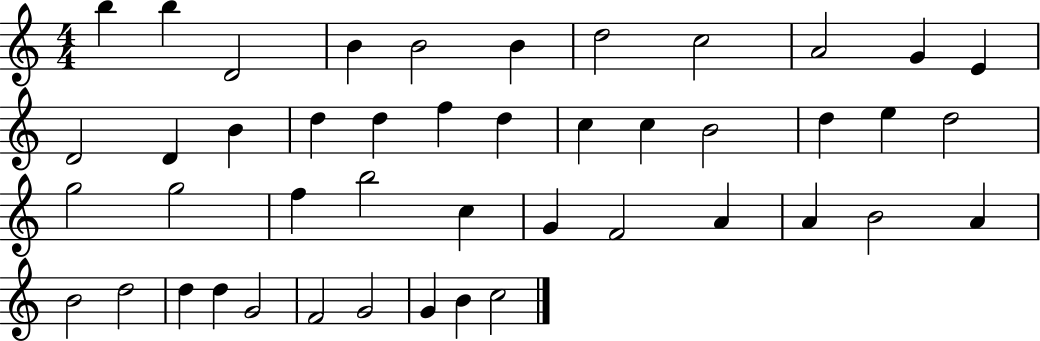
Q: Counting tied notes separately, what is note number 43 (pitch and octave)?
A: G4